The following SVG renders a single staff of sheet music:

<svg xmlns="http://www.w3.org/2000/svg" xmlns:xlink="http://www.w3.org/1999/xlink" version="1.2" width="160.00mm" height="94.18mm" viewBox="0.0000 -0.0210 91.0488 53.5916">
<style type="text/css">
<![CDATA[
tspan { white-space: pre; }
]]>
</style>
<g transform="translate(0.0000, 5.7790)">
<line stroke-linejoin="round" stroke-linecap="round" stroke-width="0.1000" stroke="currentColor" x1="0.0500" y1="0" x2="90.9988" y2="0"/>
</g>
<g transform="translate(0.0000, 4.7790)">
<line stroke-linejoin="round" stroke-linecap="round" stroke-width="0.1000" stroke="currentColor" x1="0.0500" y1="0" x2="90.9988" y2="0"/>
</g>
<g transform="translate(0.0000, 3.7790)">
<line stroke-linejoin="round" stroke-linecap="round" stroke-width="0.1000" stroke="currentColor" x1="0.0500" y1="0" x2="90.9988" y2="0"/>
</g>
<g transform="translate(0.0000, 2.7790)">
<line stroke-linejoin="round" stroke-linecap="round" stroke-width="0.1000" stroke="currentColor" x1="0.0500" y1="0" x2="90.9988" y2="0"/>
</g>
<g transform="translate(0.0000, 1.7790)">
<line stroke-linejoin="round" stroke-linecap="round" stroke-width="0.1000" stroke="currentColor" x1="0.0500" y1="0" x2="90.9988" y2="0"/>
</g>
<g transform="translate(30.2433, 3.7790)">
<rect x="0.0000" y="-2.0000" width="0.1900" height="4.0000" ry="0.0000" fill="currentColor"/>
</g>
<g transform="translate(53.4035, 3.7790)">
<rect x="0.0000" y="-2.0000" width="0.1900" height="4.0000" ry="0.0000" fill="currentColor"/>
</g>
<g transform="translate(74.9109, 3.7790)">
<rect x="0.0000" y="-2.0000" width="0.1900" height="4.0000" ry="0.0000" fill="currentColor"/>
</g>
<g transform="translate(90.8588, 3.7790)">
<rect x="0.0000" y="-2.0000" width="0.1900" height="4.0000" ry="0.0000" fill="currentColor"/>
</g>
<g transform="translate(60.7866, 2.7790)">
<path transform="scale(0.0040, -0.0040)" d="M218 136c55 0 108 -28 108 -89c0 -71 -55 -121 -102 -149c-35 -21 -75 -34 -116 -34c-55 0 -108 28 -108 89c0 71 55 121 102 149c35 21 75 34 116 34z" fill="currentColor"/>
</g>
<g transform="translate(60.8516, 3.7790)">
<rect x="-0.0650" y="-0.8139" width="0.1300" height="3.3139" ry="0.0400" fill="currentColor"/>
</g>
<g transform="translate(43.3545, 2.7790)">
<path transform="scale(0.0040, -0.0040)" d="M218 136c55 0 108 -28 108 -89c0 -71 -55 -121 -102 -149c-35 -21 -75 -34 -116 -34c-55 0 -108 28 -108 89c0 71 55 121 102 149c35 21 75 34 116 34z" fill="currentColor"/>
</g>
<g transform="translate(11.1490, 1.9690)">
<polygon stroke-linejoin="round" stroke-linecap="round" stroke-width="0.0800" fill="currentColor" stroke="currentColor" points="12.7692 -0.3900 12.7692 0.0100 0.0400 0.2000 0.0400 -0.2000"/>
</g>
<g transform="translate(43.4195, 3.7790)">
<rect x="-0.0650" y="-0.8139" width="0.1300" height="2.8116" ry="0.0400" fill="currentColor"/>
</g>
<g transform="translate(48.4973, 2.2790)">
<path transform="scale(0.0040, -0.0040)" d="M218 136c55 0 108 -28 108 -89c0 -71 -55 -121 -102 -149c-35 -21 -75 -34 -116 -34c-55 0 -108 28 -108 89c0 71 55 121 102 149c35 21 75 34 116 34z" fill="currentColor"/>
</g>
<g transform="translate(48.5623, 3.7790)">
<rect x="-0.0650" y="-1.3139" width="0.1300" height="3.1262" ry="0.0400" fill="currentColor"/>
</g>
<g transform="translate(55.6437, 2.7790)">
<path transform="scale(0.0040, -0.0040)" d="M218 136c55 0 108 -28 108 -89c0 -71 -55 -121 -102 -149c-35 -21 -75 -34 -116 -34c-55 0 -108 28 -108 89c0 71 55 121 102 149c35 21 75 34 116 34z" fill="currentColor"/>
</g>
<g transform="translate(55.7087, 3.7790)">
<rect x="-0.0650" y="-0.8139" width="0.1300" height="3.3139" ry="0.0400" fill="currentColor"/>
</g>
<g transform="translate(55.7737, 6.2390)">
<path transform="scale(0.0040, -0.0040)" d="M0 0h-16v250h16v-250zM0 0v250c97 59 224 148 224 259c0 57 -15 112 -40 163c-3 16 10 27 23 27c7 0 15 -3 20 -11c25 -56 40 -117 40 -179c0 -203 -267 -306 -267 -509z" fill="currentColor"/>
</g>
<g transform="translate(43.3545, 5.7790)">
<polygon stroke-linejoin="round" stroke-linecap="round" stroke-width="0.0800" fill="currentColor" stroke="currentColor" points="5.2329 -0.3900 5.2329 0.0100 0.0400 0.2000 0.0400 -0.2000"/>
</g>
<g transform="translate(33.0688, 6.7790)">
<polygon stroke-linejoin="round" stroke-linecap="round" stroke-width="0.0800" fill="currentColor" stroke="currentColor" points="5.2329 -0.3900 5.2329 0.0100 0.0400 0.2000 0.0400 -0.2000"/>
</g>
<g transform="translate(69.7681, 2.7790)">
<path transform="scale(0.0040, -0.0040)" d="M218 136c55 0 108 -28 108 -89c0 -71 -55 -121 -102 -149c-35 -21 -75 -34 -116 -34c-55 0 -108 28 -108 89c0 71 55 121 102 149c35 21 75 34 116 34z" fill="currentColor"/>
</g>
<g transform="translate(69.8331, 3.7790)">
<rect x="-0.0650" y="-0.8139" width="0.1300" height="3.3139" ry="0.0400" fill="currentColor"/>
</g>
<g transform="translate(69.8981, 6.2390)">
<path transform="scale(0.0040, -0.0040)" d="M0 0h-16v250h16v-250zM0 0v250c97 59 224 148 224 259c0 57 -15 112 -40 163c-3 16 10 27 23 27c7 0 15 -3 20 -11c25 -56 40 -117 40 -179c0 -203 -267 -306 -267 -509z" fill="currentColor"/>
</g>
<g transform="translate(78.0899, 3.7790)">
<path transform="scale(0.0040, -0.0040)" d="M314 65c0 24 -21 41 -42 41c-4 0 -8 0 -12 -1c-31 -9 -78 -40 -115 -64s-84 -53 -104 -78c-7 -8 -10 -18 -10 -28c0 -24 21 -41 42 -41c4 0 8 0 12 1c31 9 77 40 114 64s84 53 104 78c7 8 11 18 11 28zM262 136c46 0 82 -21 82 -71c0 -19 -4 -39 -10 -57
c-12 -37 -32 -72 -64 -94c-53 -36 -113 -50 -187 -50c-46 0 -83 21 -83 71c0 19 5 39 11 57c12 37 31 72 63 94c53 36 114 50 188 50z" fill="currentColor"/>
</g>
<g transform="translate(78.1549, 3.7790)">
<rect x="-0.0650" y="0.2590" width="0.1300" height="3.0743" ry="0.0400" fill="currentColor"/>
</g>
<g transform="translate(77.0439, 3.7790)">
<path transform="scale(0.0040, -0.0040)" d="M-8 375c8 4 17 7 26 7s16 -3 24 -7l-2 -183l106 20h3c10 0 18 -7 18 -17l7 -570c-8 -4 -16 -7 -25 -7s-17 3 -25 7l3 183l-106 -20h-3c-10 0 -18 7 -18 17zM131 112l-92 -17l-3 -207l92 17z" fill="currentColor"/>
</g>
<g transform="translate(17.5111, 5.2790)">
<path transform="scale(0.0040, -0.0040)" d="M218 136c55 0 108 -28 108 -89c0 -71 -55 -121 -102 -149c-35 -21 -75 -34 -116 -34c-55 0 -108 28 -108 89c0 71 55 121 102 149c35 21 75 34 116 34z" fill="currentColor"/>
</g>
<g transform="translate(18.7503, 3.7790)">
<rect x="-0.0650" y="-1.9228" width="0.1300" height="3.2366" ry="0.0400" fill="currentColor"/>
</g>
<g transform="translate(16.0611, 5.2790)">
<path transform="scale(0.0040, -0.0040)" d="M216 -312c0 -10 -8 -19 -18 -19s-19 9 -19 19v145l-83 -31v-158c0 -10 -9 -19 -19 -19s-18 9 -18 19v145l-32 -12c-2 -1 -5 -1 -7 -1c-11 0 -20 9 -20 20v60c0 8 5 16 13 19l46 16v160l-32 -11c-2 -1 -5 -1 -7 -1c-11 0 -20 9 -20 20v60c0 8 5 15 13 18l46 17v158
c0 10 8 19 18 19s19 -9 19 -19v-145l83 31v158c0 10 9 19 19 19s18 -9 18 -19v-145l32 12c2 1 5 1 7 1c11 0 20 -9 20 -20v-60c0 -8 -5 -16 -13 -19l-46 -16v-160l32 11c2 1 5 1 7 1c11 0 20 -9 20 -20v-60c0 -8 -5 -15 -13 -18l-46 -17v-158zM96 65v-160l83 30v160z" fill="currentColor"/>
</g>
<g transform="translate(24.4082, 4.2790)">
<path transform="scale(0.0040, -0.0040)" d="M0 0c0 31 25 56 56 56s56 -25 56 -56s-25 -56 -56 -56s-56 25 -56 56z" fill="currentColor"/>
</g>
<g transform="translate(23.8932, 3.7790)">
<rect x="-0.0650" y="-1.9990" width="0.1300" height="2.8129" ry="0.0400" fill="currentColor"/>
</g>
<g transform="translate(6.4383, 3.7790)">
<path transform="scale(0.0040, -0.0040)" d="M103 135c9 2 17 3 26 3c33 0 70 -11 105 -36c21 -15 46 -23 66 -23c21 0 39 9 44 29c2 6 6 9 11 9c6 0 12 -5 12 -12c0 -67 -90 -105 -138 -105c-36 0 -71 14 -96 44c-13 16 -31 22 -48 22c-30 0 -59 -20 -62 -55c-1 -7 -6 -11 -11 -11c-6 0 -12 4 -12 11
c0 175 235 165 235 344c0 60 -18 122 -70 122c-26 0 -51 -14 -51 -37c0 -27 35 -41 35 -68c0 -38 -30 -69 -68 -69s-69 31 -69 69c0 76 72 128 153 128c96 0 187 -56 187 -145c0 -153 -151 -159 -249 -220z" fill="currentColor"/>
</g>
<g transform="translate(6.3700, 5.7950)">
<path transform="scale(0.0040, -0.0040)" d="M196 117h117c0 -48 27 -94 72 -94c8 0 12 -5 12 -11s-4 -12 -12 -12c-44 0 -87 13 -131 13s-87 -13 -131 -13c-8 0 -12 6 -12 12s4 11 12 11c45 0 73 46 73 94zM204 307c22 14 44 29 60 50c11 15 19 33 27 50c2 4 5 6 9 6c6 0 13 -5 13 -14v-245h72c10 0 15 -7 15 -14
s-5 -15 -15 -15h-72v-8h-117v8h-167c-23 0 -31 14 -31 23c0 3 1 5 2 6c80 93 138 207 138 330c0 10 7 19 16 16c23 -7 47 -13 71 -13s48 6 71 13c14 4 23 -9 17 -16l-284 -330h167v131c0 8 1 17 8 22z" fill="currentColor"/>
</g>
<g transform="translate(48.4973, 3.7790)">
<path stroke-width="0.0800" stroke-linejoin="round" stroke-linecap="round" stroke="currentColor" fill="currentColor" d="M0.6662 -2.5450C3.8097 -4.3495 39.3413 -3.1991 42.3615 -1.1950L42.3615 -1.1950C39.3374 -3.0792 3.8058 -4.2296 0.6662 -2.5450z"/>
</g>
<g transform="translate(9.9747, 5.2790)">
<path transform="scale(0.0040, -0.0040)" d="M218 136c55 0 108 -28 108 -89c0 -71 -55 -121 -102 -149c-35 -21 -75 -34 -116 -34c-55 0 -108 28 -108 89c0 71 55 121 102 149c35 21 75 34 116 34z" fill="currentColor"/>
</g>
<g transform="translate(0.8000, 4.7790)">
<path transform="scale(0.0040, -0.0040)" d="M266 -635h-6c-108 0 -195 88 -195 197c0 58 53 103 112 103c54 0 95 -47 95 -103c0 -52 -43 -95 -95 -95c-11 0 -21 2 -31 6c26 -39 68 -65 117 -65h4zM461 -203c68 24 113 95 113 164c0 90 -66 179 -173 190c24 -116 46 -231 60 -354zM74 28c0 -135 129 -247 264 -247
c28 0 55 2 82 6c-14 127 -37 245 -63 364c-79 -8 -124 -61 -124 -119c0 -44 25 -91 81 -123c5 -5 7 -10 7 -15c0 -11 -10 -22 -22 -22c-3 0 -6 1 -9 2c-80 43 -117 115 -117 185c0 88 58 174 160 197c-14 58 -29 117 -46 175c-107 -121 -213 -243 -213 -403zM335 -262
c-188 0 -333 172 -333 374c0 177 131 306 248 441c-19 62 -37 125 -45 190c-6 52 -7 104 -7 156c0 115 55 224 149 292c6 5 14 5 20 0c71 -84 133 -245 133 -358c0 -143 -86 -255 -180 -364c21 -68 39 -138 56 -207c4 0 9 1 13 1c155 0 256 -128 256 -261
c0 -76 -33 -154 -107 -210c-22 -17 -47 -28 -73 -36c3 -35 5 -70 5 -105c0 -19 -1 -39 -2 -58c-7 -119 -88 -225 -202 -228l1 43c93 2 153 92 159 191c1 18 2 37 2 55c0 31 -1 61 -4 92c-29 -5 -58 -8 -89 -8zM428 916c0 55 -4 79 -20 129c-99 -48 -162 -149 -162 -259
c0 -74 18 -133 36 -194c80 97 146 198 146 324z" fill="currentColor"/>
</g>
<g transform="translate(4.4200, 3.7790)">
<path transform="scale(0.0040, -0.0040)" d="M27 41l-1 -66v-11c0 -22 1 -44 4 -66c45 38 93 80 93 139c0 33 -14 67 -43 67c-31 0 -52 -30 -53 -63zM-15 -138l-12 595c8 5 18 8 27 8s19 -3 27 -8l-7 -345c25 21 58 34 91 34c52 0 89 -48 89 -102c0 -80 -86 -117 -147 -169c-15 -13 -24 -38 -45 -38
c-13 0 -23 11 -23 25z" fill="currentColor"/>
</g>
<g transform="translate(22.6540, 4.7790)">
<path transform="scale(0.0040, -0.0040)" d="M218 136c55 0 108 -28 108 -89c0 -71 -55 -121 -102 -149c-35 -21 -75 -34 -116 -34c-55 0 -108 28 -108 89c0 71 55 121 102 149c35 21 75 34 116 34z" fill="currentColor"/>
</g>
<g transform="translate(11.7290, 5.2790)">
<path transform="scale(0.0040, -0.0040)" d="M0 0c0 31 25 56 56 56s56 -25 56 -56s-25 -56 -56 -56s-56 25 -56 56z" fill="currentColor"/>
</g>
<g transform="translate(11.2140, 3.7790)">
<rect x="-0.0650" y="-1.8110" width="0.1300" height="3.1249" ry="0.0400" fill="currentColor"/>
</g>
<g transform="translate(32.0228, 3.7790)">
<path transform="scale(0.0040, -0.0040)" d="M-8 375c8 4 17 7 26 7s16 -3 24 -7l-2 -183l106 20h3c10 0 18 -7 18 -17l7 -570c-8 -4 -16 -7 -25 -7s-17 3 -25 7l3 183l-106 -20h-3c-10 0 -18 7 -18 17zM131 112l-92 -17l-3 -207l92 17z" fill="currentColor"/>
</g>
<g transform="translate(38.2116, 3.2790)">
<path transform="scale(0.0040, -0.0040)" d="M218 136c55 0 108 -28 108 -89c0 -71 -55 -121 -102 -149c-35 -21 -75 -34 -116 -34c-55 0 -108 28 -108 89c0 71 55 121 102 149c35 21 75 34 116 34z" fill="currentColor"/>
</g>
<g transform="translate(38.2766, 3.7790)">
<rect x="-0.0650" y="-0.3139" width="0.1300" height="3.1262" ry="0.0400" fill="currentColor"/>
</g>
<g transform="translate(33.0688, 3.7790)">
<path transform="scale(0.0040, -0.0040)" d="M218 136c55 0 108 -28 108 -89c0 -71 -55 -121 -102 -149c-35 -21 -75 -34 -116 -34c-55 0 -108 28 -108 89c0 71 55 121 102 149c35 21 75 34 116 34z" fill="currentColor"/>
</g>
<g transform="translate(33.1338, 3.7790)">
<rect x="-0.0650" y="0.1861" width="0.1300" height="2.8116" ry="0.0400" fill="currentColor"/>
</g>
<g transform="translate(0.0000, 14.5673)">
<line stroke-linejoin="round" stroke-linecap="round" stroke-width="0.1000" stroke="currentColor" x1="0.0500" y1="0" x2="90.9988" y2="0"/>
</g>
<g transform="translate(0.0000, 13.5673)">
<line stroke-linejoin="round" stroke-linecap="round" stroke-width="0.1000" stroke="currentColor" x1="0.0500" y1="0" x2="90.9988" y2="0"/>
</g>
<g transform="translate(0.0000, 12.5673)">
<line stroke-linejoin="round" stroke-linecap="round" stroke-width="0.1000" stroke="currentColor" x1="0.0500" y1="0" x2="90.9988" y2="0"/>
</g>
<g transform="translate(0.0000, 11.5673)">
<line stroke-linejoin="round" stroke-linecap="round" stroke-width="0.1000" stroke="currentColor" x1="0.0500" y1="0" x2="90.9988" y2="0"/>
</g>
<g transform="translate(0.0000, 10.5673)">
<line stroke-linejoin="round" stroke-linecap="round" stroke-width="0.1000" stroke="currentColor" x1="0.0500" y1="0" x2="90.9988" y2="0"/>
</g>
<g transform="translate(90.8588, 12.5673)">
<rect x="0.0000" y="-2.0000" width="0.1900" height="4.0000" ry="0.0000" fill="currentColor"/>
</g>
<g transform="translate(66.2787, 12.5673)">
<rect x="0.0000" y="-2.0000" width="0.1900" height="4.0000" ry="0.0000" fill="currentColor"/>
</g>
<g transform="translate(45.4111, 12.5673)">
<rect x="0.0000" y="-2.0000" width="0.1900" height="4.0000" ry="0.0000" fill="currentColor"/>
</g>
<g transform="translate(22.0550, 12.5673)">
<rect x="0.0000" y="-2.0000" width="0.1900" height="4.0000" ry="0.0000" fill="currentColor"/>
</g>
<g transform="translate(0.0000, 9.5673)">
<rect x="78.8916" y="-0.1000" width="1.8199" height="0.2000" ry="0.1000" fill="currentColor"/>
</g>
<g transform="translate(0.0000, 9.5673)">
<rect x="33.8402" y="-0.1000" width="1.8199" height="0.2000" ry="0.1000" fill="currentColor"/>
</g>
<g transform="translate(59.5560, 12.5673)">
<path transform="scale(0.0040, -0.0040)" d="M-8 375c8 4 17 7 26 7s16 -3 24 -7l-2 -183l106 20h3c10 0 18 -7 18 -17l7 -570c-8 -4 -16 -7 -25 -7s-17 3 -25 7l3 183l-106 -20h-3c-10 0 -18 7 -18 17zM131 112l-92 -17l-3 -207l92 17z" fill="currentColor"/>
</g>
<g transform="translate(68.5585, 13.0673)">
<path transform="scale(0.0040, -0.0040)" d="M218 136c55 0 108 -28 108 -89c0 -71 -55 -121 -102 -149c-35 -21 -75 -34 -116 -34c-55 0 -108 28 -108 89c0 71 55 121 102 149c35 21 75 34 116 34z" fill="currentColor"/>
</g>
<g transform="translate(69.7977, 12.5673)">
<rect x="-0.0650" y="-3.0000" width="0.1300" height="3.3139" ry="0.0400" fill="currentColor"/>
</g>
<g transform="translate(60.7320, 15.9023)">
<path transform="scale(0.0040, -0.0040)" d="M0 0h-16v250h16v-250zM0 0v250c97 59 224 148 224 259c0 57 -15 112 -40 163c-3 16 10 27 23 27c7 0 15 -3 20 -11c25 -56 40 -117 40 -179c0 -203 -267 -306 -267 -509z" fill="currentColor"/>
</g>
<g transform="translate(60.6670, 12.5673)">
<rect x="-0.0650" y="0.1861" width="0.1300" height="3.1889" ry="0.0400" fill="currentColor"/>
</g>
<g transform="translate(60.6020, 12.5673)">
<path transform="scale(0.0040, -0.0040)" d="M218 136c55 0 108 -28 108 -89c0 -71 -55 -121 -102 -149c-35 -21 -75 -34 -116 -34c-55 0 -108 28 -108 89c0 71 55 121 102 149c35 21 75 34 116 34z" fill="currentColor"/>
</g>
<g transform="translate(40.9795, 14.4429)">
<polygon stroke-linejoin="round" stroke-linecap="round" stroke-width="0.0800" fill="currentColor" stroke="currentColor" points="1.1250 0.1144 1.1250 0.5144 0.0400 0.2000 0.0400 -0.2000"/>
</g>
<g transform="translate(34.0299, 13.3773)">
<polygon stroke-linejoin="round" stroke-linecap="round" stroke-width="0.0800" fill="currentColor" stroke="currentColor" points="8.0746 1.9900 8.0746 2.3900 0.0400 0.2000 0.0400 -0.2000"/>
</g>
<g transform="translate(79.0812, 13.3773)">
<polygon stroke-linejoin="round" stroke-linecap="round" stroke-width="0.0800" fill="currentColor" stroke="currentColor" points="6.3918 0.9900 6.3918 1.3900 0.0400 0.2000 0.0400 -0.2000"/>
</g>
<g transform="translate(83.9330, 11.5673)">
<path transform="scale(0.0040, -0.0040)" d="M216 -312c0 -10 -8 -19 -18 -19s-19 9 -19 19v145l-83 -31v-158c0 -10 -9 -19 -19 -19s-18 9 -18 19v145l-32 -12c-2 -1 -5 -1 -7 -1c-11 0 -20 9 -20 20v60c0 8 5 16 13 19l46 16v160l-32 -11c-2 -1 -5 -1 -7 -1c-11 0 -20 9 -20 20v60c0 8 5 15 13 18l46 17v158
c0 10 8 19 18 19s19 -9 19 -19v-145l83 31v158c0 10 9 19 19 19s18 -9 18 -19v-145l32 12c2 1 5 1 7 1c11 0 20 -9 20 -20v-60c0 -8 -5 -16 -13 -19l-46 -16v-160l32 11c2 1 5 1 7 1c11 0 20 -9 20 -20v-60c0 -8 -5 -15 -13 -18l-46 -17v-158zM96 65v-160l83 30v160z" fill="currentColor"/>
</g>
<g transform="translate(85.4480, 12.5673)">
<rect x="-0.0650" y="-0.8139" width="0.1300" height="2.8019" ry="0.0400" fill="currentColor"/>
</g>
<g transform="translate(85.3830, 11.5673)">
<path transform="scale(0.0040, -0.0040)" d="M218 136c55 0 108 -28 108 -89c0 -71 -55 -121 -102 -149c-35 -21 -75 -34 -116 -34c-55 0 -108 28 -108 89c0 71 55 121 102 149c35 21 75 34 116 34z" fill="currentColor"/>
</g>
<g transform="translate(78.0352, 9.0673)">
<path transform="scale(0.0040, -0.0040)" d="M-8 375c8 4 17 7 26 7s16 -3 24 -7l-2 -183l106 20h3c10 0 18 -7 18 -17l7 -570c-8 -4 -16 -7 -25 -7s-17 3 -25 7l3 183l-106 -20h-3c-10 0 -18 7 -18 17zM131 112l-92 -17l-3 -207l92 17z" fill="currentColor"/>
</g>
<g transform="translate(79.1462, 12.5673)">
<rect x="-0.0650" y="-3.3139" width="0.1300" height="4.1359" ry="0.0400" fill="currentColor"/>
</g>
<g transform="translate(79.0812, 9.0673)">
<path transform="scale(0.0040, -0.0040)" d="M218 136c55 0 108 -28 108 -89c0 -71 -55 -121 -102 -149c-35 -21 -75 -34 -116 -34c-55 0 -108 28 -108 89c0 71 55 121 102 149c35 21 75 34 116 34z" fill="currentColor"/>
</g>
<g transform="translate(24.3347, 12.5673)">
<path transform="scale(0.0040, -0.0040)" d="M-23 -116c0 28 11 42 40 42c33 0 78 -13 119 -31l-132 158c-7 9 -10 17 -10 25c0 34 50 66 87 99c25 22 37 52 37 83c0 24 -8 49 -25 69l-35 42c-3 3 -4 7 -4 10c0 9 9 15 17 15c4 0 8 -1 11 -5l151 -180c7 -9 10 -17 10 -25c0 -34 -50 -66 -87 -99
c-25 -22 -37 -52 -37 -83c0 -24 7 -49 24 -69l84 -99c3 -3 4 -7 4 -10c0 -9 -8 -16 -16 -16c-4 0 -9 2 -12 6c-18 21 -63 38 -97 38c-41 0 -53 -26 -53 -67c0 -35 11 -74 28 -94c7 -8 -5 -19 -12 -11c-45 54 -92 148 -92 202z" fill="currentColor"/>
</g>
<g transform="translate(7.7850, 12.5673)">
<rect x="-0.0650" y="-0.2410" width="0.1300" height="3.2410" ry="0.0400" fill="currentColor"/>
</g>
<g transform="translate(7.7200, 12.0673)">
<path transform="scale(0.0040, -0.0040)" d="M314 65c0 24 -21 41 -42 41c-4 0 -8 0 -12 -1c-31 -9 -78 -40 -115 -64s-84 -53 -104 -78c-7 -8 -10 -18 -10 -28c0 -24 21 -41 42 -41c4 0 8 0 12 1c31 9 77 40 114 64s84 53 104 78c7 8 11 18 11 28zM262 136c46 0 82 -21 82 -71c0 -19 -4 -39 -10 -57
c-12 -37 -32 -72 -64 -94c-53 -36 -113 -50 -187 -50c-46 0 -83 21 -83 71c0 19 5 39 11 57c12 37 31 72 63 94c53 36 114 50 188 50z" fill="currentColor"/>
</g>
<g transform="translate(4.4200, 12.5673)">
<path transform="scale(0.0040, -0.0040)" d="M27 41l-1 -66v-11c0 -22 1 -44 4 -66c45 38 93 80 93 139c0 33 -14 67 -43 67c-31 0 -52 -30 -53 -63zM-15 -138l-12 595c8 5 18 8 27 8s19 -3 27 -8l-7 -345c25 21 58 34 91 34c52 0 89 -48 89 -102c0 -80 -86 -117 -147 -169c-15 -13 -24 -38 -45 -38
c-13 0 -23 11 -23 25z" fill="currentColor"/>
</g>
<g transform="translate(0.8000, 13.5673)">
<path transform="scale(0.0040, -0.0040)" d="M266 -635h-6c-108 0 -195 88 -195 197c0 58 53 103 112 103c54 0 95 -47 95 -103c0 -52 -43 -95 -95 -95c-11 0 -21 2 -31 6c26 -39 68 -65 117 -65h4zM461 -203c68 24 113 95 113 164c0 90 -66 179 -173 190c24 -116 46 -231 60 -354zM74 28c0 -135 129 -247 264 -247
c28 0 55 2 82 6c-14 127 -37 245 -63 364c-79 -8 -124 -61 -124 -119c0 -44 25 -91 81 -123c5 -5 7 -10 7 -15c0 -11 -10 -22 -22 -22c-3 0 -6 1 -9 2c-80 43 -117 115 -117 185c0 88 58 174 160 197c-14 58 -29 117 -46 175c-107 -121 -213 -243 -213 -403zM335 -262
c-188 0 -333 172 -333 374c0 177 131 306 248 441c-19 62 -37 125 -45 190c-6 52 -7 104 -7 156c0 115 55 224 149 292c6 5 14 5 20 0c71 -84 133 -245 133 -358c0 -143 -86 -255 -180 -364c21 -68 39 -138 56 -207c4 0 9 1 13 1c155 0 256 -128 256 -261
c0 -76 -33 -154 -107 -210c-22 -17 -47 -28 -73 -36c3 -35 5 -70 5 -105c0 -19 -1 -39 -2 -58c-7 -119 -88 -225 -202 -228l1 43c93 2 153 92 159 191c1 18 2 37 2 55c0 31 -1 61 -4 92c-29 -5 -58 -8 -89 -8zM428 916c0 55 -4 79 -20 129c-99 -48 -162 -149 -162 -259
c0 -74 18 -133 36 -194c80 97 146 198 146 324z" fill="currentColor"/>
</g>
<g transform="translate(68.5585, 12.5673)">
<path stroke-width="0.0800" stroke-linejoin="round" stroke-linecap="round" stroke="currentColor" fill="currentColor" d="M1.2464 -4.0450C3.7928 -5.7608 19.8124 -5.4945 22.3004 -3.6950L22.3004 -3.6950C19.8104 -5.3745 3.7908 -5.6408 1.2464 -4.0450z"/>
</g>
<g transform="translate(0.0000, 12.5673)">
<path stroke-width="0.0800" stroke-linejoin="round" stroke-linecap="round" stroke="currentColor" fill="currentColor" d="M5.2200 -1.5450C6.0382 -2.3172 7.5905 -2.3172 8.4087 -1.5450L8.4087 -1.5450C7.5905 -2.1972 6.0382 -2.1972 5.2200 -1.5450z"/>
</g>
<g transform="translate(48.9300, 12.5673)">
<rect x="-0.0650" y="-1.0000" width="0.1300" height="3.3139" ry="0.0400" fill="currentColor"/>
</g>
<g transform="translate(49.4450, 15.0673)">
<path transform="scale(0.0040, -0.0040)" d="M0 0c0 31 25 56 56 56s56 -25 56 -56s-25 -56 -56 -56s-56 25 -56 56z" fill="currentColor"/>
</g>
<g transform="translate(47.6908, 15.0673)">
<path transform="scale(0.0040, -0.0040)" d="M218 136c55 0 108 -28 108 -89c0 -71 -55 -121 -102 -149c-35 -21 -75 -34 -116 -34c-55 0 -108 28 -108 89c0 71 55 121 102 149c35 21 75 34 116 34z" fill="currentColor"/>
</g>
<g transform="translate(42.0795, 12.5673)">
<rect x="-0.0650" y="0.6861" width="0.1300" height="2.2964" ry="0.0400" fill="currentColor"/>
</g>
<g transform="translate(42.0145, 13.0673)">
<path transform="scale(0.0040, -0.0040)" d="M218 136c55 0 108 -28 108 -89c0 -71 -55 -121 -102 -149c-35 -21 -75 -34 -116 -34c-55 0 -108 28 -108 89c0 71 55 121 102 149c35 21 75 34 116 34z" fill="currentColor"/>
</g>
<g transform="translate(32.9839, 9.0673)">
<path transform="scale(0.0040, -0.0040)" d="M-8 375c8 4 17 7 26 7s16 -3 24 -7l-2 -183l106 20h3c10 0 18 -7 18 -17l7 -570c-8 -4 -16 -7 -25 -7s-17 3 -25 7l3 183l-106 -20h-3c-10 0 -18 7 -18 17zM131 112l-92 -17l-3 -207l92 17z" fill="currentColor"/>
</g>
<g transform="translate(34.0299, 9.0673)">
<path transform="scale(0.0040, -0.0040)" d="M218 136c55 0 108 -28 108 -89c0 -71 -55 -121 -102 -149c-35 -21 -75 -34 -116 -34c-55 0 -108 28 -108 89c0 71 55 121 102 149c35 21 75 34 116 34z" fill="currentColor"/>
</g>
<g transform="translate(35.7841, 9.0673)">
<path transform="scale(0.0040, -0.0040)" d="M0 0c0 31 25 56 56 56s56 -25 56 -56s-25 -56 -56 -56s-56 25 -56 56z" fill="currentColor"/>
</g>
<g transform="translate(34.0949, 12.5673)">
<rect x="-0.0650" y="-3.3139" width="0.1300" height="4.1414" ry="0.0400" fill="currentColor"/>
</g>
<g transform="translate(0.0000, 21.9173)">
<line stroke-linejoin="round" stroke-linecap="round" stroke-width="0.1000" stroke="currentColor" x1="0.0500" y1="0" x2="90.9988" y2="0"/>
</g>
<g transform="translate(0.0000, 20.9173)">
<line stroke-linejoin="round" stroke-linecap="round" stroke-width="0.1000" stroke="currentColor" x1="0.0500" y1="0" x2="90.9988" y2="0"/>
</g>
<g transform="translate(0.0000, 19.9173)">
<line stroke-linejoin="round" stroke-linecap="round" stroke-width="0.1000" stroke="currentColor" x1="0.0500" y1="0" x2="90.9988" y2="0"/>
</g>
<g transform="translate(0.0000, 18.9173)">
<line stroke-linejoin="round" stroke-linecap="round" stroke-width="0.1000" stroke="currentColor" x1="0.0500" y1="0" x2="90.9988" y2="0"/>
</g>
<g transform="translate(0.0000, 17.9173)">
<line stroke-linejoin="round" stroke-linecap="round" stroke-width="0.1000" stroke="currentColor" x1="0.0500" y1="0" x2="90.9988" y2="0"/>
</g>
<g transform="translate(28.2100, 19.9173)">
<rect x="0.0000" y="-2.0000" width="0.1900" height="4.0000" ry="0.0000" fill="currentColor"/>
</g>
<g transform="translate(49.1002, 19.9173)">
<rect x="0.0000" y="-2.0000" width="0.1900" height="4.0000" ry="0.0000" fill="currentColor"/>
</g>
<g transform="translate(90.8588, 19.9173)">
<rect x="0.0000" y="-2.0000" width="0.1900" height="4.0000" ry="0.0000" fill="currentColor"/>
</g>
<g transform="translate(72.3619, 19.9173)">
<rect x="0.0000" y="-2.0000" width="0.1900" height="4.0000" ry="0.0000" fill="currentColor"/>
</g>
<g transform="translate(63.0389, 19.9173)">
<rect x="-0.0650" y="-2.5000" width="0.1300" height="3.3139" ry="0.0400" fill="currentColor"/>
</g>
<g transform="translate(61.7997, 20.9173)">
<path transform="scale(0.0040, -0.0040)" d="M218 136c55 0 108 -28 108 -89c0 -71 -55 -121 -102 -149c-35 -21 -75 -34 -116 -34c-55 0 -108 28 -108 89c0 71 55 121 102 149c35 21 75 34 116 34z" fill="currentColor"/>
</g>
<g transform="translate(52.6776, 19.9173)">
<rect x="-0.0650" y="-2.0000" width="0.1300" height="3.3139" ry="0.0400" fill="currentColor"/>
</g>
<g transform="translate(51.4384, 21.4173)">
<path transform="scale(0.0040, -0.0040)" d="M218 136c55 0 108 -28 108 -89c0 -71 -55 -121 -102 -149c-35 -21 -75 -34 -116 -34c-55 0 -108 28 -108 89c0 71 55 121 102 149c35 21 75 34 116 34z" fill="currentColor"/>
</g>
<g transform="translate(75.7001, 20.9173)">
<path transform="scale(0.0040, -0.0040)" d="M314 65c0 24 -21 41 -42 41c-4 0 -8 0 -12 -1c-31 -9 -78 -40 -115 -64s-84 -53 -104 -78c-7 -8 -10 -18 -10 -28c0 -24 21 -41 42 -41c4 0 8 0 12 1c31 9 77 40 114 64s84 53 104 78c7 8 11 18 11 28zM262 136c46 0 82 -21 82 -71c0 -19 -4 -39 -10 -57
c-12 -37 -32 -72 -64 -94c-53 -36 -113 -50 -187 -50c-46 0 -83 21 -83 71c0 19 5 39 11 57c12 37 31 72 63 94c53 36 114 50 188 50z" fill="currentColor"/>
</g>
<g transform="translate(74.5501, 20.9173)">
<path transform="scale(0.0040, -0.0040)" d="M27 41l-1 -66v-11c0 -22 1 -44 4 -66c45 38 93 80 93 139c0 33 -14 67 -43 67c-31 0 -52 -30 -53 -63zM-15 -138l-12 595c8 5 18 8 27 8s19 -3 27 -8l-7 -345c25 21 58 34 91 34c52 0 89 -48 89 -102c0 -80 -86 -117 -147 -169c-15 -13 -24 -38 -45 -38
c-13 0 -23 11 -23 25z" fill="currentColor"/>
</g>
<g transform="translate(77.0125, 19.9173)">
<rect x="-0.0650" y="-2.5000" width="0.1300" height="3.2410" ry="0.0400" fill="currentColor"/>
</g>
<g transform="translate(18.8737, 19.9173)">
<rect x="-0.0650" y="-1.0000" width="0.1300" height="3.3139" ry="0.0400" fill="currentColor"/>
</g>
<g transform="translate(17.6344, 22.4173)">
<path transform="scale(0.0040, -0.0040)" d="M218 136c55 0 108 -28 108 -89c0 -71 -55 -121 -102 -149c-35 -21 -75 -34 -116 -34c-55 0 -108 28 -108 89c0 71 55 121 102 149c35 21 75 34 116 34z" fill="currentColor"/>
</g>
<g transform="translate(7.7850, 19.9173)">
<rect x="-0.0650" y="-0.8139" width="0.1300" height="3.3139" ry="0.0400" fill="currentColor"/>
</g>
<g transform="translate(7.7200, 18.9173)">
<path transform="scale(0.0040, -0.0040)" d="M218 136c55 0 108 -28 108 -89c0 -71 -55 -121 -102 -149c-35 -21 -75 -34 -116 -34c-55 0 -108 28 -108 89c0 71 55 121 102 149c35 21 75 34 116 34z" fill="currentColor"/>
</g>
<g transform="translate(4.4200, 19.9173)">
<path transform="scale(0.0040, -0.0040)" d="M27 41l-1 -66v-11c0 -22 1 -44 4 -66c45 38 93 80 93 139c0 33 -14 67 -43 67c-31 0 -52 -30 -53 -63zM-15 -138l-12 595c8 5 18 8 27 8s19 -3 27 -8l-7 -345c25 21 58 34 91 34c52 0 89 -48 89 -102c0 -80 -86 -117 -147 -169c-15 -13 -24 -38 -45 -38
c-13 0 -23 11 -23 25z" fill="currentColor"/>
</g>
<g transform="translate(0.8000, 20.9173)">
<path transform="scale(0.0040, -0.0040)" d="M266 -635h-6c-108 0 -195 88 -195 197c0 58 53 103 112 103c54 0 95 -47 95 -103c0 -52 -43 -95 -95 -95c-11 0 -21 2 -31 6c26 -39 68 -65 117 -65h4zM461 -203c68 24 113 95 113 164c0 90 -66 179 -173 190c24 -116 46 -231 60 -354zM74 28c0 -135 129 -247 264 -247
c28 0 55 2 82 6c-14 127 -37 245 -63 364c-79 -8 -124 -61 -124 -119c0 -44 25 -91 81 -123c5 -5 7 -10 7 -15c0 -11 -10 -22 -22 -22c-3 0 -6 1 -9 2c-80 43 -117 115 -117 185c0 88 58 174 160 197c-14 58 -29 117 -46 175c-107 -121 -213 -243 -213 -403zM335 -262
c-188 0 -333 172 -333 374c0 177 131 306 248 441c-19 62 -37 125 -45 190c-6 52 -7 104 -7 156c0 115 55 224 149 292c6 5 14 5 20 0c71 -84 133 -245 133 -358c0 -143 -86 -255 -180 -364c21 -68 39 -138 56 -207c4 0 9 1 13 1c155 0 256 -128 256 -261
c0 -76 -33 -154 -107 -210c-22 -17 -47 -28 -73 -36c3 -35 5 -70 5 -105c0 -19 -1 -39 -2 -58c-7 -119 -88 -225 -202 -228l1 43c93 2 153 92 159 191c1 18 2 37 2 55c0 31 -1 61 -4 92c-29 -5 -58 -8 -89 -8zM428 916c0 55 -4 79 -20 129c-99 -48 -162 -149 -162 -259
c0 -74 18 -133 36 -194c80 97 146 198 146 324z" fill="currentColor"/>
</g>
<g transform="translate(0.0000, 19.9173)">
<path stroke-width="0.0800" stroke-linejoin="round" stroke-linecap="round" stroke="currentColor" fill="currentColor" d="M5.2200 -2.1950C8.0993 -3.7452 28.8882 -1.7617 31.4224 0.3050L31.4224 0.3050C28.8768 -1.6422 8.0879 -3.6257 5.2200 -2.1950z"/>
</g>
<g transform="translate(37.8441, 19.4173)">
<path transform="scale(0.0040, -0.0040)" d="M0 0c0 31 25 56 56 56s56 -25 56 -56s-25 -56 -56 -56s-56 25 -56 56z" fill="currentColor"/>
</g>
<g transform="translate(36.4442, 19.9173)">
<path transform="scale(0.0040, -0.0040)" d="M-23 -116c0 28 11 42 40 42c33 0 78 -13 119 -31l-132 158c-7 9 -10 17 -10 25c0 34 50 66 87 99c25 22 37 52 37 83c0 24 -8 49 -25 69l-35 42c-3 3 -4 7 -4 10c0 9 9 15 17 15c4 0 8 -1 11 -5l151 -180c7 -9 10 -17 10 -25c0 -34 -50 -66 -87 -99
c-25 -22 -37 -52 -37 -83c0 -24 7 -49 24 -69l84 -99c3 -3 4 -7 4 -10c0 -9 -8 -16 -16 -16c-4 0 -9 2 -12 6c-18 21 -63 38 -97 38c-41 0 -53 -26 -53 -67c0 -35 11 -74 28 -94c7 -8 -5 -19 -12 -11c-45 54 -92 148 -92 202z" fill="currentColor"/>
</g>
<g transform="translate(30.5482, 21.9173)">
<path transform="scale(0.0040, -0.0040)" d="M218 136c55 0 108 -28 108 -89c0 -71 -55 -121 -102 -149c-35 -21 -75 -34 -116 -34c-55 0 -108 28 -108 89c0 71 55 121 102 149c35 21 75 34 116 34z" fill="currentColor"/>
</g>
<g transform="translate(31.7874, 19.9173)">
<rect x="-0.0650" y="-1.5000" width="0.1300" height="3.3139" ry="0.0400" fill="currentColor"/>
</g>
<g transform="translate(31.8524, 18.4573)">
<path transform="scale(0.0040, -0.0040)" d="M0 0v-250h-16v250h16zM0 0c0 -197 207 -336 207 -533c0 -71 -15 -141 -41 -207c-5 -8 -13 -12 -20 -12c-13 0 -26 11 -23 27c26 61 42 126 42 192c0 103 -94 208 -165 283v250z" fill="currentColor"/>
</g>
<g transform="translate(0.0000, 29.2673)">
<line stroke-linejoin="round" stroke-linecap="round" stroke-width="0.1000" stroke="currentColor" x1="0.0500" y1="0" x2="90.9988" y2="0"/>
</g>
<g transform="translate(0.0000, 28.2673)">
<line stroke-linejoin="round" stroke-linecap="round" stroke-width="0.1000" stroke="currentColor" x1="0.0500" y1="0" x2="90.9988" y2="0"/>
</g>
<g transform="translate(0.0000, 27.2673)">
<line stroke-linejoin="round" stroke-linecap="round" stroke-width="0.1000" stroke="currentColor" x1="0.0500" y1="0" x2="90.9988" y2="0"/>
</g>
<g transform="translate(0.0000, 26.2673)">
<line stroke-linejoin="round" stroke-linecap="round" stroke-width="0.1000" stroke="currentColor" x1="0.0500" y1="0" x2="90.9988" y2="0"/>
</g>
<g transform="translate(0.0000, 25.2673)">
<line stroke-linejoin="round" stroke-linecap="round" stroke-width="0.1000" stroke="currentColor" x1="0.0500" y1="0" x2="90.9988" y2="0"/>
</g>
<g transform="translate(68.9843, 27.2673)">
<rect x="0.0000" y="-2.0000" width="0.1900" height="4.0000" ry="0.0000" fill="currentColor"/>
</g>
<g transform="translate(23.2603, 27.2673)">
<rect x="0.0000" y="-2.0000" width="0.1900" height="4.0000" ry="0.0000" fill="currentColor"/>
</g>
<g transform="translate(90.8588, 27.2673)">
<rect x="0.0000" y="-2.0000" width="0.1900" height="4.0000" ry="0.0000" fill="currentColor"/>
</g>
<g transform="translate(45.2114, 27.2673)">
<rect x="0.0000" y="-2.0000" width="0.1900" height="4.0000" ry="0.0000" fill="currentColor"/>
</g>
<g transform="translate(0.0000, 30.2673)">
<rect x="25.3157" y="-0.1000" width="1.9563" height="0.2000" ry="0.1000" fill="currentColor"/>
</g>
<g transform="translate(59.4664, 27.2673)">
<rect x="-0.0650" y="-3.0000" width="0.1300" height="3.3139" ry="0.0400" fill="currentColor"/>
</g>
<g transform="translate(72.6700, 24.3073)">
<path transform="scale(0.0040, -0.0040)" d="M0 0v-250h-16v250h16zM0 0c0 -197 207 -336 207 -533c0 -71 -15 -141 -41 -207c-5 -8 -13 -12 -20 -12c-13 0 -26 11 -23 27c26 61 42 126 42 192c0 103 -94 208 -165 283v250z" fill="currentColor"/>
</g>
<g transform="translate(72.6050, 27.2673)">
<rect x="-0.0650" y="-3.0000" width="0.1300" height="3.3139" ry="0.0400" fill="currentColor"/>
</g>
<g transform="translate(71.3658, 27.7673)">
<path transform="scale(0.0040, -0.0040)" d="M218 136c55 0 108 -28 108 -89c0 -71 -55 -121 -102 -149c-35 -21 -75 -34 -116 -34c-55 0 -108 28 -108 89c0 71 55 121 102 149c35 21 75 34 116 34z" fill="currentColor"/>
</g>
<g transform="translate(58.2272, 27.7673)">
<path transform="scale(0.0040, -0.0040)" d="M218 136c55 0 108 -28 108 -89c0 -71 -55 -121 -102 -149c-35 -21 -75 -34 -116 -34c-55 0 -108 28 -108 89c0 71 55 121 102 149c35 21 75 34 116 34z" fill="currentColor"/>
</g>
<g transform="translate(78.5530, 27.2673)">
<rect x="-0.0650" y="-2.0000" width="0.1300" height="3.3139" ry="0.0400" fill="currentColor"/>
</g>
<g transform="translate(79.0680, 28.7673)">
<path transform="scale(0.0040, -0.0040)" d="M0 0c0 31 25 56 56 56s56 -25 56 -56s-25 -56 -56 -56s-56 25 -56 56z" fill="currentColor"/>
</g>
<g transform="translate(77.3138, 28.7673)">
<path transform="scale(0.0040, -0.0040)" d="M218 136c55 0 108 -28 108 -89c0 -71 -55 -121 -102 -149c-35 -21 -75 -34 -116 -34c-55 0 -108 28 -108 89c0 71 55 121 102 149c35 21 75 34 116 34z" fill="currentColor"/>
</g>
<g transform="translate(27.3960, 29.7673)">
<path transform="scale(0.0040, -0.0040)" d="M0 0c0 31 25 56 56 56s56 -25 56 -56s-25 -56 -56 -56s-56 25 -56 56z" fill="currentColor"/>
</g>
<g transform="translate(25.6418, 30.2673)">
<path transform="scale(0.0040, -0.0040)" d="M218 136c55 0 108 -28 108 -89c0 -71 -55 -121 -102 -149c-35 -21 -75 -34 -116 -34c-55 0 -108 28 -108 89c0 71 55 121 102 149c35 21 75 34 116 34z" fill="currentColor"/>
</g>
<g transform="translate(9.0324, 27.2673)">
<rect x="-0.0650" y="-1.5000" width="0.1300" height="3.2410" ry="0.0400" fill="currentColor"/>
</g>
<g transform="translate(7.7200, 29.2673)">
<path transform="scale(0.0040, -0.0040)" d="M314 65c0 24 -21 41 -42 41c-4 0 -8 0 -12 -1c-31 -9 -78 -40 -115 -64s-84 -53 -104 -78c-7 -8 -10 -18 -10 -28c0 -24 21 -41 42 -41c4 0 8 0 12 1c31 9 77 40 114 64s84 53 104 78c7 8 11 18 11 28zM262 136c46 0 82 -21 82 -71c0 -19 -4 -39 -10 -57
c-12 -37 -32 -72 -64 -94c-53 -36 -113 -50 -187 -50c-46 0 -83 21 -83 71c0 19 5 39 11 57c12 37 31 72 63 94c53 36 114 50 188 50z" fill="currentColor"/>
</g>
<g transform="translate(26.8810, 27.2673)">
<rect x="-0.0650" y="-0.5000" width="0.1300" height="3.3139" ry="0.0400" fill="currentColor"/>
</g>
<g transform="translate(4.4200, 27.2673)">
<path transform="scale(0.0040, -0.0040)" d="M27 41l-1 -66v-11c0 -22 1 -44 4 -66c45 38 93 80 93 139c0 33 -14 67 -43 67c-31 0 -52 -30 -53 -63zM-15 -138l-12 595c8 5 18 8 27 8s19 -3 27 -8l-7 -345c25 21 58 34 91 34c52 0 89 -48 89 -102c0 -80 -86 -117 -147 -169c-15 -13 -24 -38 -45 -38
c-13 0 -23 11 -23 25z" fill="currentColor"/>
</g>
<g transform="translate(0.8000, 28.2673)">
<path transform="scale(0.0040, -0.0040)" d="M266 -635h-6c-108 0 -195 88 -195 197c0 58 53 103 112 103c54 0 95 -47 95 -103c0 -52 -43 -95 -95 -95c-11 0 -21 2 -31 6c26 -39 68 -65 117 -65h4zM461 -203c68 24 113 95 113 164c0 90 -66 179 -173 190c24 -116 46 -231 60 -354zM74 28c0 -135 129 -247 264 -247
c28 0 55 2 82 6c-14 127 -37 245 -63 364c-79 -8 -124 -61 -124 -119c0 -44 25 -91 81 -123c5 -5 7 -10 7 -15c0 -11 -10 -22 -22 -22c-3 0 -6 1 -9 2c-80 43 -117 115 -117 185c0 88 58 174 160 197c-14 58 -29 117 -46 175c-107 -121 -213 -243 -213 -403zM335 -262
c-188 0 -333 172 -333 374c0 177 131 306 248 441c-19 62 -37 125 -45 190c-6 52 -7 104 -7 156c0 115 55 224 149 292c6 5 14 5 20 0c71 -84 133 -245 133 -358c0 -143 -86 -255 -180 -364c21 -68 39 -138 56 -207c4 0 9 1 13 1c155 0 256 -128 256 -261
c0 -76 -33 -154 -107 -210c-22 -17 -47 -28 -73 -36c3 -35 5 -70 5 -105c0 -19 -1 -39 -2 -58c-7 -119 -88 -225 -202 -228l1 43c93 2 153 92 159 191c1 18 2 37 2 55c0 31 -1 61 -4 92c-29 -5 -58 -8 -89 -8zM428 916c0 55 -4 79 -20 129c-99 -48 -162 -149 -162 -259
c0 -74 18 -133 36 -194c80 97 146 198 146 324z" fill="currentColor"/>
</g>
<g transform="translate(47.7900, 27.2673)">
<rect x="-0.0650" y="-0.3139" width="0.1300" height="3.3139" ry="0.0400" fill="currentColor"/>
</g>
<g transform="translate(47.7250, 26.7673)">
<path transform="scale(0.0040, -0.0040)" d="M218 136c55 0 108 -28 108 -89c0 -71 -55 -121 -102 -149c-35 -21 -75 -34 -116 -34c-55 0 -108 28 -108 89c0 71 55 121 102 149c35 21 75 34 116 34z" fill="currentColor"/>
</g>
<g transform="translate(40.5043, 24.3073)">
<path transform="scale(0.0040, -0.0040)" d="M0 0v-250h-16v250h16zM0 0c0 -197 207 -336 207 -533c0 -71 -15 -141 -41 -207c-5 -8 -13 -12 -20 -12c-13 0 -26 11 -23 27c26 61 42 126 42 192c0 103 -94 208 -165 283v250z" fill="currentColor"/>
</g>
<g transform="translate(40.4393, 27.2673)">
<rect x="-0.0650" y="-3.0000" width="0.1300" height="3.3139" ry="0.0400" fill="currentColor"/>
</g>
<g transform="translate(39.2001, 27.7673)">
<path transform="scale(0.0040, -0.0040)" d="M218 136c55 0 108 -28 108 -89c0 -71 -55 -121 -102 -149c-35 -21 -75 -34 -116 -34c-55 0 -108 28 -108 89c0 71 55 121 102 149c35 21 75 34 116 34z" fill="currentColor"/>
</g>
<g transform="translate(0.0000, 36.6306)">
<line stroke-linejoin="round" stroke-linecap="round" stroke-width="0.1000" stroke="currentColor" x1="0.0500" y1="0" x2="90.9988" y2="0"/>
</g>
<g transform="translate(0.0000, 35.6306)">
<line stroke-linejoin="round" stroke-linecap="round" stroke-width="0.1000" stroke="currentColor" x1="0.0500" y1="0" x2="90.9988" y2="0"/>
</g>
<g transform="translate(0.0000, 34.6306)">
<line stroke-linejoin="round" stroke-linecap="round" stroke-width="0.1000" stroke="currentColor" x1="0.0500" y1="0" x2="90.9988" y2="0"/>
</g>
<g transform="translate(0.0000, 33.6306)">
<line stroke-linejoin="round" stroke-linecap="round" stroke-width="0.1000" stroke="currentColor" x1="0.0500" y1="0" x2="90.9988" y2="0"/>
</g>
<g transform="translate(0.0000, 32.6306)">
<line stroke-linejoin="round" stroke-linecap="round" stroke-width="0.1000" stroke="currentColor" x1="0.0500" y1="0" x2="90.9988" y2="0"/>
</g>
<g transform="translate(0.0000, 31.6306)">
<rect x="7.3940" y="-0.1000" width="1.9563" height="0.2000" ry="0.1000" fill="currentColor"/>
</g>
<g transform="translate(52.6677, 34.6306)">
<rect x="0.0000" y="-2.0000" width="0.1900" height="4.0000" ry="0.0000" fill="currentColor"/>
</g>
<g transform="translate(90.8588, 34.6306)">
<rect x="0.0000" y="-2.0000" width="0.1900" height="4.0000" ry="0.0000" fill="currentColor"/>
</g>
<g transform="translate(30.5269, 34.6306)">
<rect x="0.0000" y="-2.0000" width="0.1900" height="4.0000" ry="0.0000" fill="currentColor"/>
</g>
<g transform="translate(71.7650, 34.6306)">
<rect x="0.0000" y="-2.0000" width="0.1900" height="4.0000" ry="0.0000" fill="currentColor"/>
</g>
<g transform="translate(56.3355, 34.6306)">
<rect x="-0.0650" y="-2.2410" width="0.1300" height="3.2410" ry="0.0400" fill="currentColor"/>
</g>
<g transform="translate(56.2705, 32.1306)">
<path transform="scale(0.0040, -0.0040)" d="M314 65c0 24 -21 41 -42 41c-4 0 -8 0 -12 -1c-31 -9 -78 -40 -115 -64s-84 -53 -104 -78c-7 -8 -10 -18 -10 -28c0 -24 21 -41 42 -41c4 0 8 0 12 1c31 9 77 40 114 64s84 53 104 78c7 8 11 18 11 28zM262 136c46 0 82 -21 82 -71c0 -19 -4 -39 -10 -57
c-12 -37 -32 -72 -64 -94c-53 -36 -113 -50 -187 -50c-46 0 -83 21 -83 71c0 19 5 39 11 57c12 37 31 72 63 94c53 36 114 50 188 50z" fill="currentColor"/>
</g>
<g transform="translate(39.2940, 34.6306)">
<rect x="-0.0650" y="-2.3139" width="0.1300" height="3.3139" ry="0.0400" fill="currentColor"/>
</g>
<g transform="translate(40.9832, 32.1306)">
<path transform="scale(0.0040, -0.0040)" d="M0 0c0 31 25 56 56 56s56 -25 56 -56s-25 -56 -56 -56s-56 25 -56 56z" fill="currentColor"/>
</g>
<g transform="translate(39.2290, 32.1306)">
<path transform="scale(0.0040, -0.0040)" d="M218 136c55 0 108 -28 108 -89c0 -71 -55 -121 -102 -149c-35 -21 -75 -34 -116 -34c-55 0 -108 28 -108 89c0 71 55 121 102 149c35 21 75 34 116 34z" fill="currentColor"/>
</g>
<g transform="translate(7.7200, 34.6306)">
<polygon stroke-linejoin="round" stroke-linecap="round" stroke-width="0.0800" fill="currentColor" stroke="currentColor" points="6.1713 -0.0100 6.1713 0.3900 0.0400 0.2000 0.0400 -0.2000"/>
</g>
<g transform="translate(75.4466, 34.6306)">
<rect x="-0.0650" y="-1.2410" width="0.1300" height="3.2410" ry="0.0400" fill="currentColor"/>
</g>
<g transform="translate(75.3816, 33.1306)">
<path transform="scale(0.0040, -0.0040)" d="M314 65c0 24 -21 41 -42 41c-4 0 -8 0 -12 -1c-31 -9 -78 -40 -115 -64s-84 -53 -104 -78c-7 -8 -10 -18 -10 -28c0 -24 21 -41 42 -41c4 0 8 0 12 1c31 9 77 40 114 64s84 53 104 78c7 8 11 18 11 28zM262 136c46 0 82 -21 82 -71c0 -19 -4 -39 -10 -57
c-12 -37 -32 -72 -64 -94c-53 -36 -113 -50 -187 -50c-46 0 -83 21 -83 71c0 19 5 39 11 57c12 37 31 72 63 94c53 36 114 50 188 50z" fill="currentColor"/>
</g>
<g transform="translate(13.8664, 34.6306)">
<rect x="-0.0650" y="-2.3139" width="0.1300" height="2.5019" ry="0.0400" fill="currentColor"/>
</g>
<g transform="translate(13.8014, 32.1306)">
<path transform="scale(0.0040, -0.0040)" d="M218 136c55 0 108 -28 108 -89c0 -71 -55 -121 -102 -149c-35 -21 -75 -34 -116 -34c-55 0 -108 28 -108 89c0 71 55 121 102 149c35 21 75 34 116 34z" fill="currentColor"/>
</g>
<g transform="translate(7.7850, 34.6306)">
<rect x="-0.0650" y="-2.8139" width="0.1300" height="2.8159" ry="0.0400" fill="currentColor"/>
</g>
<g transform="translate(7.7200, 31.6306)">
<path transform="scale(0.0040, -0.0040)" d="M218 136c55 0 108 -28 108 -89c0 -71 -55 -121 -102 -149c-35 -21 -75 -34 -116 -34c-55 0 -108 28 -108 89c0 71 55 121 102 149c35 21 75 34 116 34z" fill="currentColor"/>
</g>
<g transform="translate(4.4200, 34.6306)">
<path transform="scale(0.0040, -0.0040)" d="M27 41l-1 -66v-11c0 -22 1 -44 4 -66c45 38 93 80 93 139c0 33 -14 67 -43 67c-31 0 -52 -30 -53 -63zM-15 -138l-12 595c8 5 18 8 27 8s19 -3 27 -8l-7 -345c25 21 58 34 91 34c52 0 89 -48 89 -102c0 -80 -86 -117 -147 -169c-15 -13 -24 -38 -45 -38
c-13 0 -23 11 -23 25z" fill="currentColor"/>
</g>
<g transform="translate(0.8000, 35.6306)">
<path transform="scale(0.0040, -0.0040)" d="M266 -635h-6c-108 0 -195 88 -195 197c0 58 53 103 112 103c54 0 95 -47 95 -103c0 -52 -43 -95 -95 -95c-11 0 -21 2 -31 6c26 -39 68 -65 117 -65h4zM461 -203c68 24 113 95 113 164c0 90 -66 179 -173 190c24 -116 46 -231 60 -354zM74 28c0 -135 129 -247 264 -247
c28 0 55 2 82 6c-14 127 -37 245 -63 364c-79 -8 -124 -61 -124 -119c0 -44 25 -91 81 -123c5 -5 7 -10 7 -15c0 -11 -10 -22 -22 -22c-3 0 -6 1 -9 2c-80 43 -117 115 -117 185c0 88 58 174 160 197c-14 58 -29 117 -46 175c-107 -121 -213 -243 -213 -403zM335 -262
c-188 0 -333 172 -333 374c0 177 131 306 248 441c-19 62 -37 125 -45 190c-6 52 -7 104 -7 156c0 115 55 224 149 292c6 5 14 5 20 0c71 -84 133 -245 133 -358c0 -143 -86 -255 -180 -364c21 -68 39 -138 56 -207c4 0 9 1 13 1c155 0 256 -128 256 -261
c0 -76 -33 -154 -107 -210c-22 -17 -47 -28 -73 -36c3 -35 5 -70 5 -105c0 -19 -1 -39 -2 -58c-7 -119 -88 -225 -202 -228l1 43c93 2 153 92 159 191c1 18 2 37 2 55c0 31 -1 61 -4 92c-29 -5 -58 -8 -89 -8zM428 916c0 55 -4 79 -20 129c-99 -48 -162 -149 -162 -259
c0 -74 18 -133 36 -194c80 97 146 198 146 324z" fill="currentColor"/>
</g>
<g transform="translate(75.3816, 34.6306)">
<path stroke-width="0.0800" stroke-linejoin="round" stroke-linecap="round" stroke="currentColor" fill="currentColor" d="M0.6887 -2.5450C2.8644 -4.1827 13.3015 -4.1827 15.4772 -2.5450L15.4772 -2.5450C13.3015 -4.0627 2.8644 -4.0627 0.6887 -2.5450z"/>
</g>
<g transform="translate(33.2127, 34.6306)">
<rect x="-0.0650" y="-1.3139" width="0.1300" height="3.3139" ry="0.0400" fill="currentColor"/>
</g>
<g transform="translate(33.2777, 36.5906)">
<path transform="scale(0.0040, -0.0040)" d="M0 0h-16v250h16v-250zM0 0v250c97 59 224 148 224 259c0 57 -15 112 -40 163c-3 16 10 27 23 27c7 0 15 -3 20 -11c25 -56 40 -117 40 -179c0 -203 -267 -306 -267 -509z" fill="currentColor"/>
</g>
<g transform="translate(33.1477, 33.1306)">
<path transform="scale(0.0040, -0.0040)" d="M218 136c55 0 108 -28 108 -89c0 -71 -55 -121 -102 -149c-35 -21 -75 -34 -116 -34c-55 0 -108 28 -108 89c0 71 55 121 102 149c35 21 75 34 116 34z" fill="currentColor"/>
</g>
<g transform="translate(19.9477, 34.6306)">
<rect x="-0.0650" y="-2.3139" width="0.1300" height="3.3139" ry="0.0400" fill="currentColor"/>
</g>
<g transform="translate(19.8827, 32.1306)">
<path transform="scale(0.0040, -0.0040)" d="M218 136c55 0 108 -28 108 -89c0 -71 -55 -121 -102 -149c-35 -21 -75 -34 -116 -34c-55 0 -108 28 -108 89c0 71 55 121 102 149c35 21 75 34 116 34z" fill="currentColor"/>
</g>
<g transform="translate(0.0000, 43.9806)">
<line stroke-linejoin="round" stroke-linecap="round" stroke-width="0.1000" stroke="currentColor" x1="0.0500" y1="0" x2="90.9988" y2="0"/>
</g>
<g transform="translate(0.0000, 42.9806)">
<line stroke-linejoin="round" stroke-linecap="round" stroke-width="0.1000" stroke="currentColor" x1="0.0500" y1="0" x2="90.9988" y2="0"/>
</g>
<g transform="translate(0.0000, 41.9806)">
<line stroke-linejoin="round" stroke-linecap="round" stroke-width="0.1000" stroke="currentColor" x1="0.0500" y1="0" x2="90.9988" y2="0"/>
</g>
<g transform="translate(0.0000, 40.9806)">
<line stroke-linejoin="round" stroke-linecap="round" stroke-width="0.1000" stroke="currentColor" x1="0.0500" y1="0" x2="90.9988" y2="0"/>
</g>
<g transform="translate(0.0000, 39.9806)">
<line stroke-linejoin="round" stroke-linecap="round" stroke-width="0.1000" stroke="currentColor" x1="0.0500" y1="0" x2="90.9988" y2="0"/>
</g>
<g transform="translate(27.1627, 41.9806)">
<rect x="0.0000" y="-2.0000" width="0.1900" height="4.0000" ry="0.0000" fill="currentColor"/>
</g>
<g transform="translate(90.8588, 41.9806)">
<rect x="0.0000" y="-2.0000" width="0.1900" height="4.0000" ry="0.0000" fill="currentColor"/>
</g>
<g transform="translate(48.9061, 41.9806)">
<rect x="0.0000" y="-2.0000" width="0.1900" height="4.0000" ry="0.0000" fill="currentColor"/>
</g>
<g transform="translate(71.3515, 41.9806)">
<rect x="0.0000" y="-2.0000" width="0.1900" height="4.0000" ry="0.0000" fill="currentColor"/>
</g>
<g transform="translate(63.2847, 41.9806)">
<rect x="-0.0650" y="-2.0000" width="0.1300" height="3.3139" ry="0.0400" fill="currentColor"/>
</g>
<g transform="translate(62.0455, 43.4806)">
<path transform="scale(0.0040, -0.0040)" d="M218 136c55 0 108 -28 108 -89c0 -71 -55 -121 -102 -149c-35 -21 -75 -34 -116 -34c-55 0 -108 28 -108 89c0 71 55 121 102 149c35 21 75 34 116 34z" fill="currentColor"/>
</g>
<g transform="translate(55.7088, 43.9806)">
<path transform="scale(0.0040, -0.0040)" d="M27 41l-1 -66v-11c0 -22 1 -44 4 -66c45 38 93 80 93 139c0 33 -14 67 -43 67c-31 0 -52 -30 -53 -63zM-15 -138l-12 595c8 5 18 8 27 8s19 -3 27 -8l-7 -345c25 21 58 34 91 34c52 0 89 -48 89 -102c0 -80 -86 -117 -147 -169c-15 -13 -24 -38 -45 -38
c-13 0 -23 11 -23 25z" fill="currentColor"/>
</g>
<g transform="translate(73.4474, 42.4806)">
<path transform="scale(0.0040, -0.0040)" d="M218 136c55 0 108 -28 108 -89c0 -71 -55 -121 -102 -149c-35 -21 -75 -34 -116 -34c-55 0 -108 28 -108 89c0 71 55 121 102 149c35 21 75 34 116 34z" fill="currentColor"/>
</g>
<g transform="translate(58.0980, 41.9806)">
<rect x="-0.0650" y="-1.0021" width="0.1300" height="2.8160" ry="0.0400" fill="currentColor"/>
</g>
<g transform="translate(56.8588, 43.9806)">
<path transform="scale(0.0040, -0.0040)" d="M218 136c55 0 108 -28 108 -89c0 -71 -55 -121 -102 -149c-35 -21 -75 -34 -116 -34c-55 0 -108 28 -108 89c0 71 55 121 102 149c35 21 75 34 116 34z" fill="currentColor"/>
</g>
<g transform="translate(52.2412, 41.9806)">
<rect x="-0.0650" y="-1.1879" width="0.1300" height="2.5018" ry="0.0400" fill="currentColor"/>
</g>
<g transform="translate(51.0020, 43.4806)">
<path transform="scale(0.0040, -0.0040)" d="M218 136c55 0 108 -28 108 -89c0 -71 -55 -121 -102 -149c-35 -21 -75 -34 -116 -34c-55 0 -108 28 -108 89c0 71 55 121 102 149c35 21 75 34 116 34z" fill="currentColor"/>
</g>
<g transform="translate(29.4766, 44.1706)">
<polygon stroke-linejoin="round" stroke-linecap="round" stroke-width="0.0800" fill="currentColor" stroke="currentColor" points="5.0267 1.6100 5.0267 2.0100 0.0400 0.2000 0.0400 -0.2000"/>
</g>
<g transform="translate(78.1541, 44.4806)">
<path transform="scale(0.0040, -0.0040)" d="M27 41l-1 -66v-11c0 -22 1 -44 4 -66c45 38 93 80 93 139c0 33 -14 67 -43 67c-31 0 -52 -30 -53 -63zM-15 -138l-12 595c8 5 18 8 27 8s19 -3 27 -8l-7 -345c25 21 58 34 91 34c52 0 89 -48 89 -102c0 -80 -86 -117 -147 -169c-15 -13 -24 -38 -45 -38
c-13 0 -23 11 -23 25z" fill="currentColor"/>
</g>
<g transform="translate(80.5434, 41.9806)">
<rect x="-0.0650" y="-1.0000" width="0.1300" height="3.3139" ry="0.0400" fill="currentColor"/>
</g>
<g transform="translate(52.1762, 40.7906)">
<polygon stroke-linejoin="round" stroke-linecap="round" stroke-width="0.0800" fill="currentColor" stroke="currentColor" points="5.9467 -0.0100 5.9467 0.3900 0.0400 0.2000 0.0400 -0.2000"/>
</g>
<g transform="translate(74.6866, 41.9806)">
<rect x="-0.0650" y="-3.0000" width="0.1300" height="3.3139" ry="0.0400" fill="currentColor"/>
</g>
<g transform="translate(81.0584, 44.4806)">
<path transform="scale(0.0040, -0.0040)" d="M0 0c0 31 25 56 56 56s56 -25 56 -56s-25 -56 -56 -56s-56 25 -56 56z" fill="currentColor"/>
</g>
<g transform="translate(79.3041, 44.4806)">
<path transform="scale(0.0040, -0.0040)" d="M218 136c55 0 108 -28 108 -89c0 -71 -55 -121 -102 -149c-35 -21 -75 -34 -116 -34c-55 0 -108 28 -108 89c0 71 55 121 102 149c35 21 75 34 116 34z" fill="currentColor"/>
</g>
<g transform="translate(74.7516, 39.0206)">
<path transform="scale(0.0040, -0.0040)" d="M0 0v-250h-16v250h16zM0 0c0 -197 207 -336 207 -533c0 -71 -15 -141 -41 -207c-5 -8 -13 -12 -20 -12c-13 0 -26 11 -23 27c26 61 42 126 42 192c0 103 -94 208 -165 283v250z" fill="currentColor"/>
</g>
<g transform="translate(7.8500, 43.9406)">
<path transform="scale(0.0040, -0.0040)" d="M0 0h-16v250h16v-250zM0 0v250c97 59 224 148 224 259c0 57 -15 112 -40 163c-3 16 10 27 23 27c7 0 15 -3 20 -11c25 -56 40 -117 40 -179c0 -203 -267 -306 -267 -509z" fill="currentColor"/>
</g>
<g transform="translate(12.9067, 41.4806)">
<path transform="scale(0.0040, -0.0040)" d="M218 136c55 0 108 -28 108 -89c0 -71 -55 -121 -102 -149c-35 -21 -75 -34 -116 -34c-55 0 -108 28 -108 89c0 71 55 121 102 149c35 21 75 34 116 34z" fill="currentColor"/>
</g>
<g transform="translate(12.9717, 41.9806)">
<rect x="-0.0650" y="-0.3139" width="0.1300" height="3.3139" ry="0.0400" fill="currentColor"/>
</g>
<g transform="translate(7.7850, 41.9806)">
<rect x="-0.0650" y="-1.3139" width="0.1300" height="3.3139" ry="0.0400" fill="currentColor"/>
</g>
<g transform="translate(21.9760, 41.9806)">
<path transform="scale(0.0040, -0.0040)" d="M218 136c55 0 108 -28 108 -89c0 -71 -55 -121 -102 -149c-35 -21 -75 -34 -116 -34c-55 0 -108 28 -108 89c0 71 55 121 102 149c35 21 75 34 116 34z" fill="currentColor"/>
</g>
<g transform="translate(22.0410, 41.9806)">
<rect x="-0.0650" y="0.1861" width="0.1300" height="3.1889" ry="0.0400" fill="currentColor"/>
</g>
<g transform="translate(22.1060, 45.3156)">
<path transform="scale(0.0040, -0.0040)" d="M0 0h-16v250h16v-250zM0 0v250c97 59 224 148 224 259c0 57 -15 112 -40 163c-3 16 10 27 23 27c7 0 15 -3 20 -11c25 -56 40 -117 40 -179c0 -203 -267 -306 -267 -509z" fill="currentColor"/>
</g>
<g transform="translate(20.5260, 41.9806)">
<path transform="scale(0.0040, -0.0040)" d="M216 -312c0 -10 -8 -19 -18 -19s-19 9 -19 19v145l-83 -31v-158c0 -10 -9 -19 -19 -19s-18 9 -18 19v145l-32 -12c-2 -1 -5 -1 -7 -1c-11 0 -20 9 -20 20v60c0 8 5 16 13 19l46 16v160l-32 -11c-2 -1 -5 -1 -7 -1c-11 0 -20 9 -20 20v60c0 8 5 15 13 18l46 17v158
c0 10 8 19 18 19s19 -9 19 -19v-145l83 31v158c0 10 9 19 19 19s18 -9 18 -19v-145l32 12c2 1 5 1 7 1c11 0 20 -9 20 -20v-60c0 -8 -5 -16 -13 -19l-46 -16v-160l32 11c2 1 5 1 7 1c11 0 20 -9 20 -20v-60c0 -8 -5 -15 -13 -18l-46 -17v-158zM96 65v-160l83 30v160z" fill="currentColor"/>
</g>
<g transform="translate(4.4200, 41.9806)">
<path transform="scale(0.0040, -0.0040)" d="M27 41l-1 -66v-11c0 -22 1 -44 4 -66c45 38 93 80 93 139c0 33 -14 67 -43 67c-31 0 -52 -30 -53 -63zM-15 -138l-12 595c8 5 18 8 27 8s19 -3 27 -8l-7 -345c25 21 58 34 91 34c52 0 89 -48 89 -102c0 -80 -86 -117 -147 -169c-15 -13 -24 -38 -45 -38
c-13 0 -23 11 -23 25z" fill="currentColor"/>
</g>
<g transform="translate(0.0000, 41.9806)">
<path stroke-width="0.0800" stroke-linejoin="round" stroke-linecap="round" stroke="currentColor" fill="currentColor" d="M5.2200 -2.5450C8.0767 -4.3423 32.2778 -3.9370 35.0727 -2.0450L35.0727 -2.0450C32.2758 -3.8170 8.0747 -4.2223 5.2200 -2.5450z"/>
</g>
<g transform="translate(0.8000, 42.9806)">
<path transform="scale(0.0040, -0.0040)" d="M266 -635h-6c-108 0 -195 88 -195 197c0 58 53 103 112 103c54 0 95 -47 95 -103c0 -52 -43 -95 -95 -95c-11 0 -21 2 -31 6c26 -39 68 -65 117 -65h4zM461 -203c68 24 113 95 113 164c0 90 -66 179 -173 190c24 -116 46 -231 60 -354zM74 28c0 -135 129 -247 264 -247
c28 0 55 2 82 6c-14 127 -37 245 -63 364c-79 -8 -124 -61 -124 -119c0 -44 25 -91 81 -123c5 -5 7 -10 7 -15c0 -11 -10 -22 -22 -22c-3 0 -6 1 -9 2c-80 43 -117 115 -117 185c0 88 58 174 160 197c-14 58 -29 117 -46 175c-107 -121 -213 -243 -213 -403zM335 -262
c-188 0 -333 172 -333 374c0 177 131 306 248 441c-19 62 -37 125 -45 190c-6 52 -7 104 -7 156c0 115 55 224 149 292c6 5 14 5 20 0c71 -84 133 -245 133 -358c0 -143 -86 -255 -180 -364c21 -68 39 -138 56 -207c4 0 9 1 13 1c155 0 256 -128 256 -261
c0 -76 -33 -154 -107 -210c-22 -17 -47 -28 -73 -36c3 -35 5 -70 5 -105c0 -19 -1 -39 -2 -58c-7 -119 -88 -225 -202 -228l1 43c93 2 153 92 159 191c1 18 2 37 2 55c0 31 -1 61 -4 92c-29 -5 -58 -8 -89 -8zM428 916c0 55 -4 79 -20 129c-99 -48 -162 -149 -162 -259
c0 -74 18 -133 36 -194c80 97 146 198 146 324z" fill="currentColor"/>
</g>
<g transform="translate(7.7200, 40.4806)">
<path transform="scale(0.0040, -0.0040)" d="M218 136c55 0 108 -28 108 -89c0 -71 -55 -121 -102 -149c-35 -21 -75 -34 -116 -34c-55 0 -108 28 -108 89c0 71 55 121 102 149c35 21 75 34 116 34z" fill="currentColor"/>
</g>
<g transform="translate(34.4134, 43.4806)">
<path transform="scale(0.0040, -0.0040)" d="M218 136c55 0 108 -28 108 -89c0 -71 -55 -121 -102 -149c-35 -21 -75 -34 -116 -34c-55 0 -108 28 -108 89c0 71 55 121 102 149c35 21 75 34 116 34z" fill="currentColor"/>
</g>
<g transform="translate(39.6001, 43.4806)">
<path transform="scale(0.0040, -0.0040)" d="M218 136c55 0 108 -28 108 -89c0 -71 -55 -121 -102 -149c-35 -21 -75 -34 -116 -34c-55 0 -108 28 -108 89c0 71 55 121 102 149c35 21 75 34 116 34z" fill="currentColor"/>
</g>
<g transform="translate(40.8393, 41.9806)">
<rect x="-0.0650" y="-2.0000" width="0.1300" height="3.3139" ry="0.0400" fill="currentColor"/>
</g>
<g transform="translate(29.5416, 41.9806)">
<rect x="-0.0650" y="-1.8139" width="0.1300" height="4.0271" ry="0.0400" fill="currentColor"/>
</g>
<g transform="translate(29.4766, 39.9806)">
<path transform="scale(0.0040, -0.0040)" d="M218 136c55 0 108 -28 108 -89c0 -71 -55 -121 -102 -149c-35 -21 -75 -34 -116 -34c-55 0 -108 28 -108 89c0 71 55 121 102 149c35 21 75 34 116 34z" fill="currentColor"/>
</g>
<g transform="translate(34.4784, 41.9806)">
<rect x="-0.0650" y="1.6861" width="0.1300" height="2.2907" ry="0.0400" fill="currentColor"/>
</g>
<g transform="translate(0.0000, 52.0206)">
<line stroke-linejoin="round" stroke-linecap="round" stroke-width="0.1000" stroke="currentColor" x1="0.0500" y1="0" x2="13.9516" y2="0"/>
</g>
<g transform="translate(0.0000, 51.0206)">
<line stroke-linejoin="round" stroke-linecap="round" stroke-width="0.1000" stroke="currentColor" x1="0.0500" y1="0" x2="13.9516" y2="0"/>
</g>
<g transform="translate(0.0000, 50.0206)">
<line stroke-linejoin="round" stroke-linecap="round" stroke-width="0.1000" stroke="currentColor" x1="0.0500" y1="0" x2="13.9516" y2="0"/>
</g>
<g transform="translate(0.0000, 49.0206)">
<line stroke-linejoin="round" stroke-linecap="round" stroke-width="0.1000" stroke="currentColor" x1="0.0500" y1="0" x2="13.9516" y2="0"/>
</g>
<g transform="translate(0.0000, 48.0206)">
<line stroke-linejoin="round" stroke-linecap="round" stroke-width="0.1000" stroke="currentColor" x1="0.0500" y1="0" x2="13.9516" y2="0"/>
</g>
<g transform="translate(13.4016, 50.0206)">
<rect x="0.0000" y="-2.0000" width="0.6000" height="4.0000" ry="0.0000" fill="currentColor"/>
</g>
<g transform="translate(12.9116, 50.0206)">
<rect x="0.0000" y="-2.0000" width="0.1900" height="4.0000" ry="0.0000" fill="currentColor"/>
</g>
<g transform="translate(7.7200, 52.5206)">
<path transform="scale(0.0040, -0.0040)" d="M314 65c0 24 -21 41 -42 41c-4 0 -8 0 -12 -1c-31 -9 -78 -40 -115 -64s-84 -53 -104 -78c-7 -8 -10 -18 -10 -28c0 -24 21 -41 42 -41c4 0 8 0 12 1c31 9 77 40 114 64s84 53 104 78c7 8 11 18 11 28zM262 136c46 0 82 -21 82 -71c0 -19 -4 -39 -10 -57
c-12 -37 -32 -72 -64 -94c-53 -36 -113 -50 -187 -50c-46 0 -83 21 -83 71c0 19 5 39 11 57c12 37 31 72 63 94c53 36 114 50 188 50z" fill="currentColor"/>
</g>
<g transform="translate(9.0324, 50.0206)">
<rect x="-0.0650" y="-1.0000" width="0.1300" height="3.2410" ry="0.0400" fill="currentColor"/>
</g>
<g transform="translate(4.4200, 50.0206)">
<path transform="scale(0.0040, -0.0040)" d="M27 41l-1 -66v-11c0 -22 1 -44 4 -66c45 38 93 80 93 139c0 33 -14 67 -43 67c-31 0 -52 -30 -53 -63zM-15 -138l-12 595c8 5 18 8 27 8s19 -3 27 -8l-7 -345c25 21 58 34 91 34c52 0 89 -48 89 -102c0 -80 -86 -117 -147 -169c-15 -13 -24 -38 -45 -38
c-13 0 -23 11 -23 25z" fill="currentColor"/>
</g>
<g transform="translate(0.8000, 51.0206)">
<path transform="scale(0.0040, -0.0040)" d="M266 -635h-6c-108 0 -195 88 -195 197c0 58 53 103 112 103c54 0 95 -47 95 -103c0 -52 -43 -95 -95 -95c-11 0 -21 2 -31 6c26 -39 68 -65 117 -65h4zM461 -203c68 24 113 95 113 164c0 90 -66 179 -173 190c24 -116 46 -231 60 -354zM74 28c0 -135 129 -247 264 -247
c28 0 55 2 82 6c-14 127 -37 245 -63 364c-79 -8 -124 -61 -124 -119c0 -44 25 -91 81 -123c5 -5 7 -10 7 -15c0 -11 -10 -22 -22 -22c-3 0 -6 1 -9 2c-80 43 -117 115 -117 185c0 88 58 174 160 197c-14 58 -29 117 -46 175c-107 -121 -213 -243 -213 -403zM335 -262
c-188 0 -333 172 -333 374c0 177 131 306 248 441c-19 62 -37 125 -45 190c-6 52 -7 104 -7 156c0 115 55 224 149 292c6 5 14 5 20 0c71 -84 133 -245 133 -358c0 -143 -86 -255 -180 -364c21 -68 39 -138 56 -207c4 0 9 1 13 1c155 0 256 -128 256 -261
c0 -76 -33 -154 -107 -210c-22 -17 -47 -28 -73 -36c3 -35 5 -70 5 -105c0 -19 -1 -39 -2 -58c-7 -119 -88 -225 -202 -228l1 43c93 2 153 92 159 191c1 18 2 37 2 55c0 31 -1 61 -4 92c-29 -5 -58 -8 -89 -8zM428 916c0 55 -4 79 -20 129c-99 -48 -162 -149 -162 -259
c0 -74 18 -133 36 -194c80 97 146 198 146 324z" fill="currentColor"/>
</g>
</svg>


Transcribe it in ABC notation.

X:1
T:
M:2/4
L:1/8
K:F
F3/2 ^F G3/2 | =B c d (e | d d2 d | =B4 |
c4) | z2 =b3/2 A/2 | D3 =B | (A2 =b ^d |
d2 D2 | E) z3 | F2 G2 | _G4 |
E4 | C3 A | c2 A2 | A F3 |
a g g2 | e g3 | g4 | (e4 |
e c2 ^B | f F) F2 | F _E F2 | A _D3 |
D4 |]